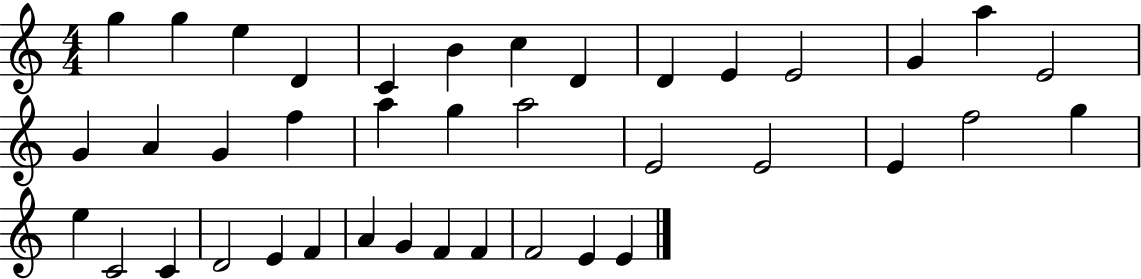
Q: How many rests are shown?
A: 0